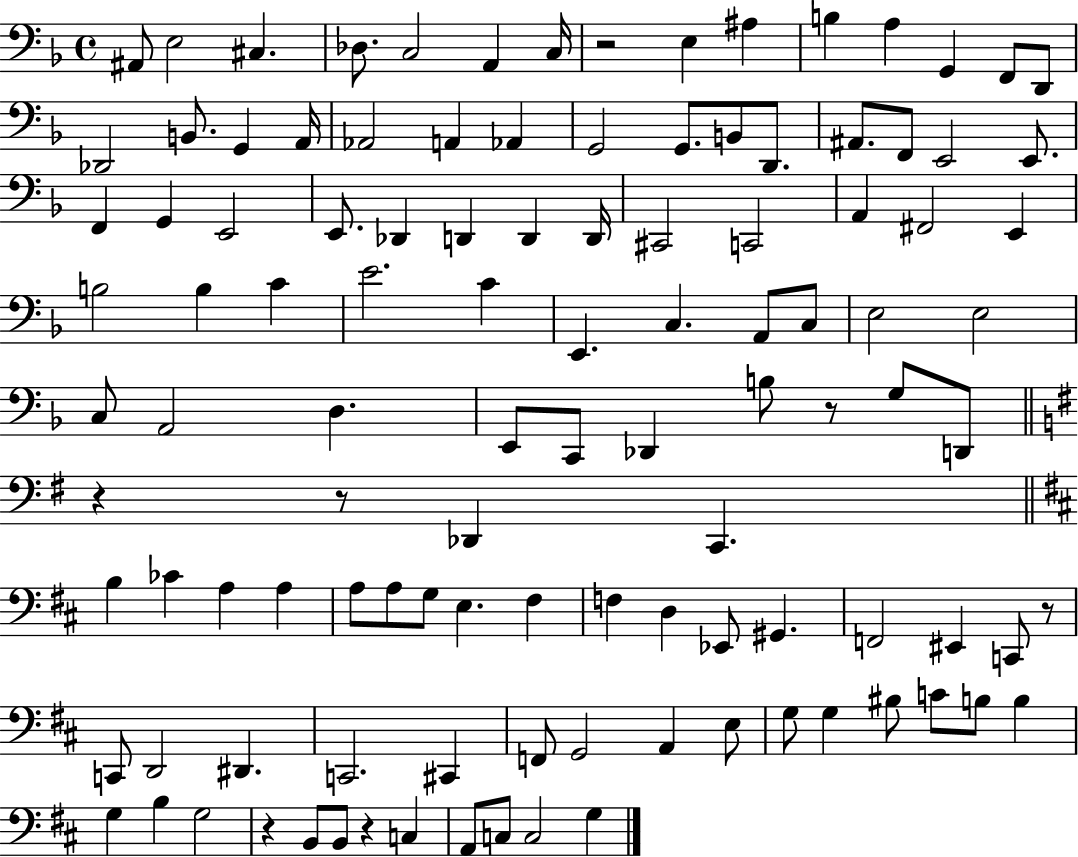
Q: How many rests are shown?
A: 7